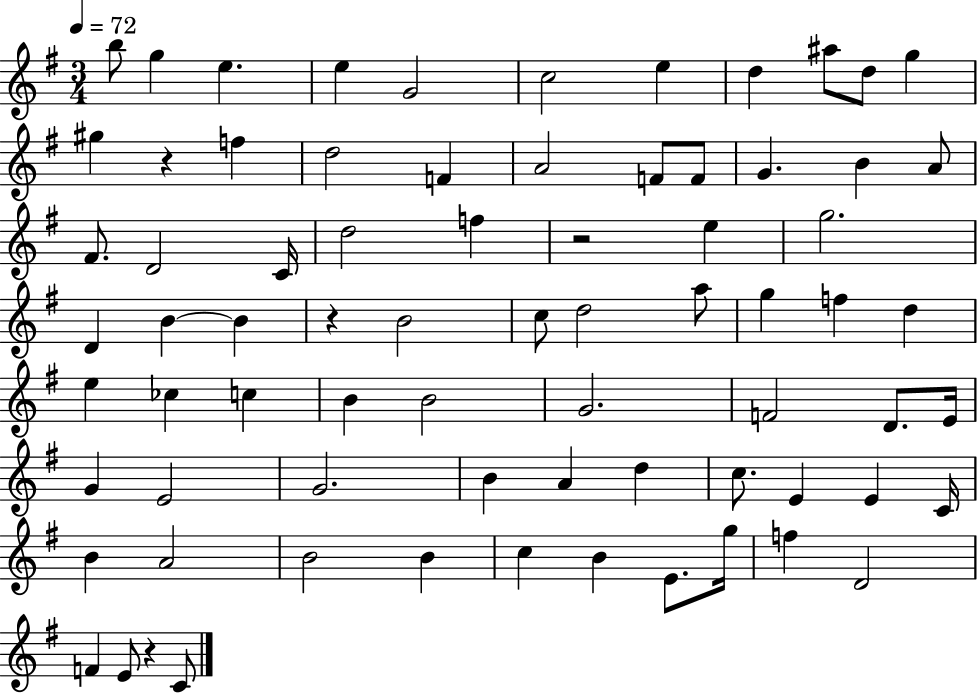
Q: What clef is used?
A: treble